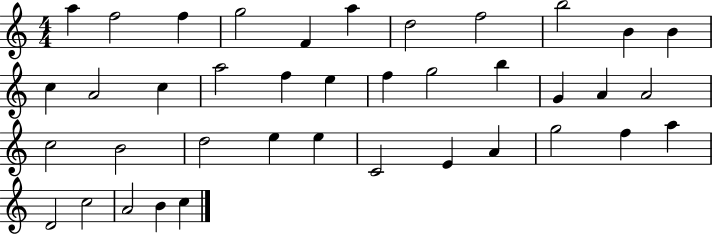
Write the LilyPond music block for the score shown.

{
  \clef treble
  \numericTimeSignature
  \time 4/4
  \key c \major
  a''4 f''2 f''4 | g''2 f'4 a''4 | d''2 f''2 | b''2 b'4 b'4 | \break c''4 a'2 c''4 | a''2 f''4 e''4 | f''4 g''2 b''4 | g'4 a'4 a'2 | \break c''2 b'2 | d''2 e''4 e''4 | c'2 e'4 a'4 | g''2 f''4 a''4 | \break d'2 c''2 | a'2 b'4 c''4 | \bar "|."
}